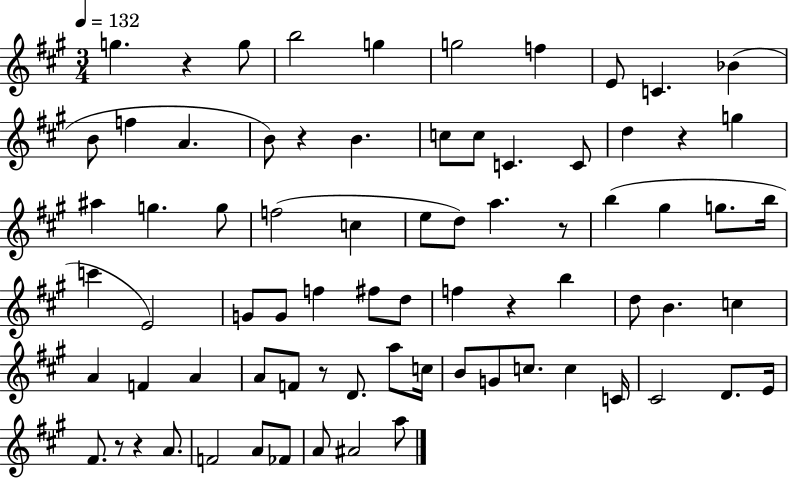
{
  \clef treble
  \numericTimeSignature
  \time 3/4
  \key a \major
  \tempo 4 = 132
  g''4. r4 g''8 | b''2 g''4 | g''2 f''4 | e'8 c'4. bes'4( | \break b'8 f''4 a'4. | b'8) r4 b'4. | c''8 c''8 c'4. c'8 | d''4 r4 g''4 | \break ais''4 g''4. g''8 | f''2( c''4 | e''8 d''8) a''4. r8 | b''4( gis''4 g''8. b''16 | \break c'''4 e'2) | g'8 g'8 f''4 fis''8 d''8 | f''4 r4 b''4 | d''8 b'4. c''4 | \break a'4 f'4 a'4 | a'8 f'8 r8 d'8. a''8 c''16 | b'8 g'8 c''8. c''4 c'16 | cis'2 d'8. e'16 | \break fis'8. r8 r4 a'8. | f'2 a'8 fes'8 | a'8 ais'2 a''8 | \bar "|."
}